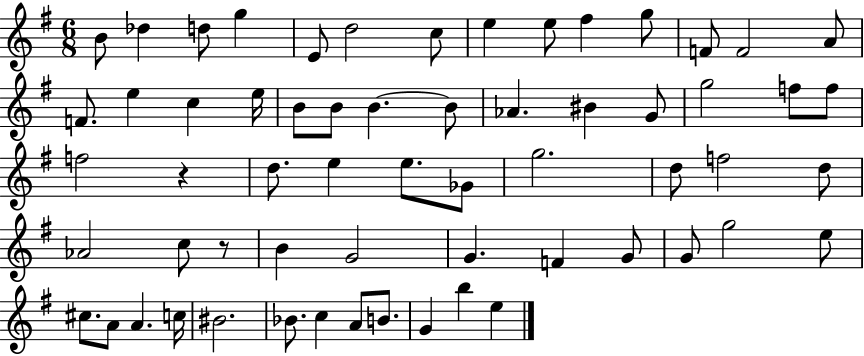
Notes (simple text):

B4/e Db5/q D5/e G5/q E4/e D5/h C5/e E5/q E5/e F#5/q G5/e F4/e F4/h A4/e F4/e. E5/q C5/q E5/s B4/e B4/e B4/q. B4/e Ab4/q. B#4/q G4/e G5/h F5/e F5/e F5/h R/q D5/e. E5/q E5/e. Gb4/e G5/h. D5/e F5/h D5/e Ab4/h C5/e R/e B4/q G4/h G4/q. F4/q G4/e G4/e G5/h E5/e C#5/e. A4/e A4/q. C5/s B#4/h. Bb4/e. C5/q A4/e B4/e. G4/q B5/q E5/q